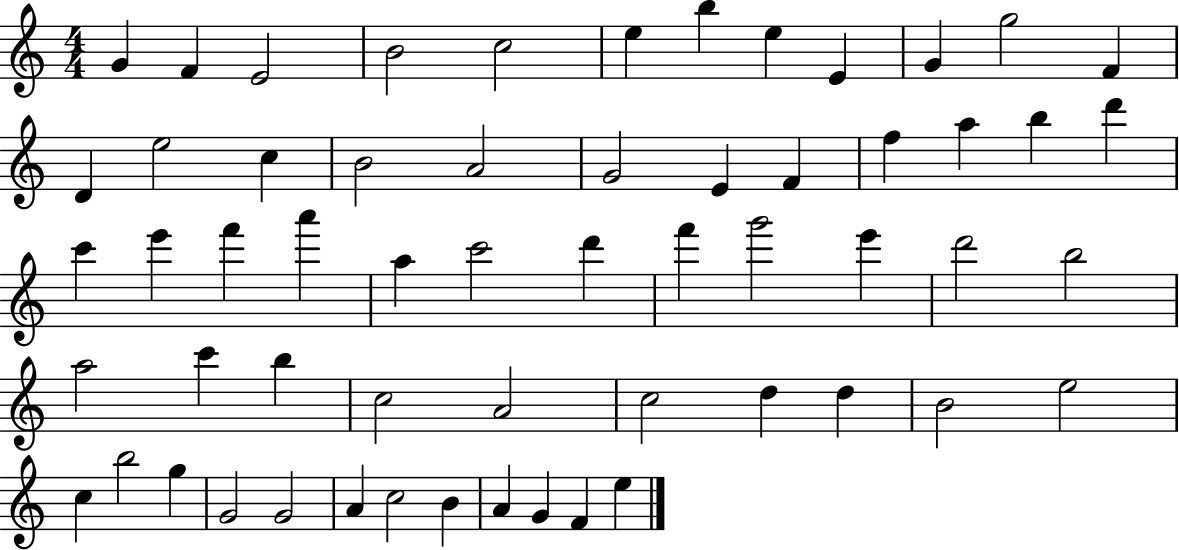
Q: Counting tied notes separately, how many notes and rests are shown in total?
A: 58